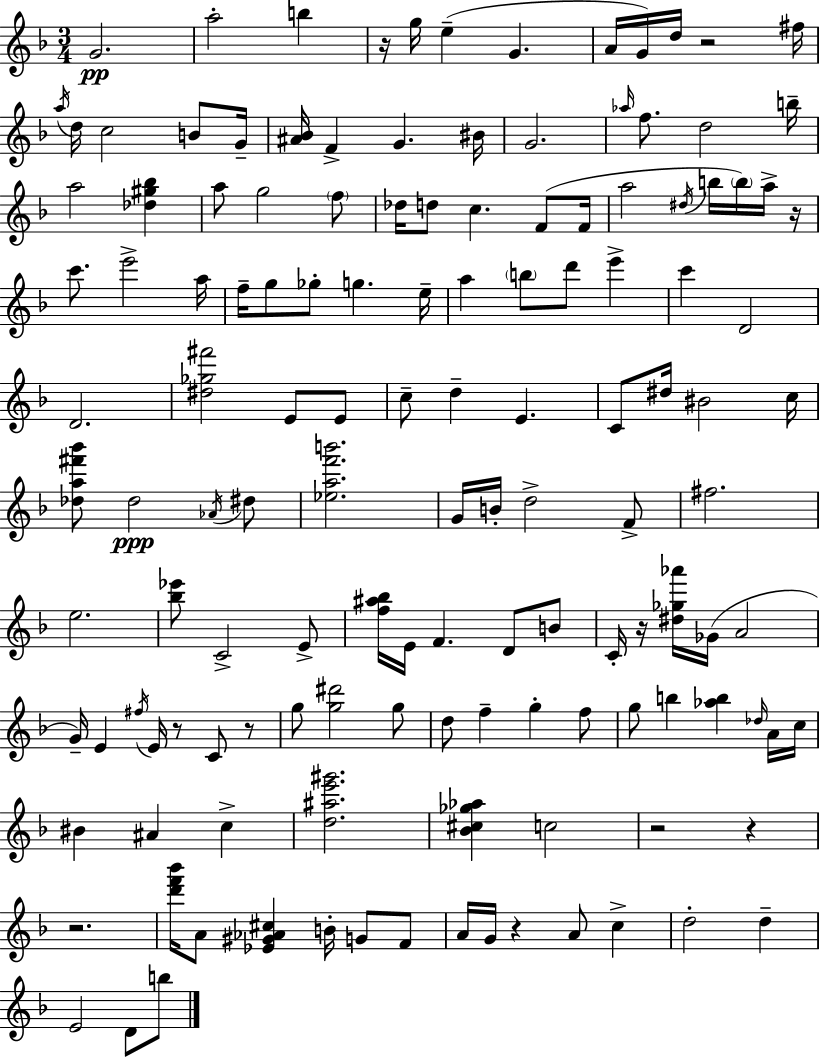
G4/h. A5/h B5/q R/s G5/s E5/q G4/q. A4/s G4/s D5/s R/h F#5/s {A5/s} D5/s C5/h B4/e G4/s [A#4,Bb4]/s F4/q G4/q. B#4/s G4/h. {Ab5/s} F5/e. D5/h B5/s A5/h [Db5,G#5,Bb5]/q A5/e G5/h F5/e Db5/s D5/e C5/q. F4/e F4/s A5/h {D#5/s} B5/s B5/s A5/s R/s C6/e. E6/h A5/s F5/s G5/e Gb5/e G5/q. E5/s A5/q B5/e D6/e E6/q C6/q D4/h D4/h. [D#5,Gb5,F#6]/h E4/e E4/e C5/e D5/q E4/q. C4/e D#5/s B#4/h C5/s [Db5,A5,F#6,Bb6]/e Db5/h {Ab4/s} D#5/e [Eb5,A5,F6,B6]/h. G4/s B4/s D5/h F4/e F#5/h. E5/h. [Bb5,Eb6]/e C4/h E4/e [F5,A#5,Bb5]/s E4/s F4/q. D4/e B4/e C4/s R/s [D#5,Gb5,Ab6]/s Gb4/s A4/h G4/s E4/q {F#5/s} E4/s R/e C4/e R/e G5/e [G5,D#6]/h G5/e D5/e F5/q G5/q F5/e G5/e B5/q [Ab5,B5]/q {Db5/s} A4/s C5/s B#4/q A#4/q C5/q [D5,A#5,E6,G#6]/h. [Bb4,C#5,Gb5,Ab5]/q C5/h R/h R/q R/h. [D6,F6,Bb6]/s A4/e [Eb4,G#4,Ab4,C#5]/q B4/s G4/e F4/e A4/s G4/s R/q A4/e C5/q D5/h D5/q E4/h D4/e B5/e